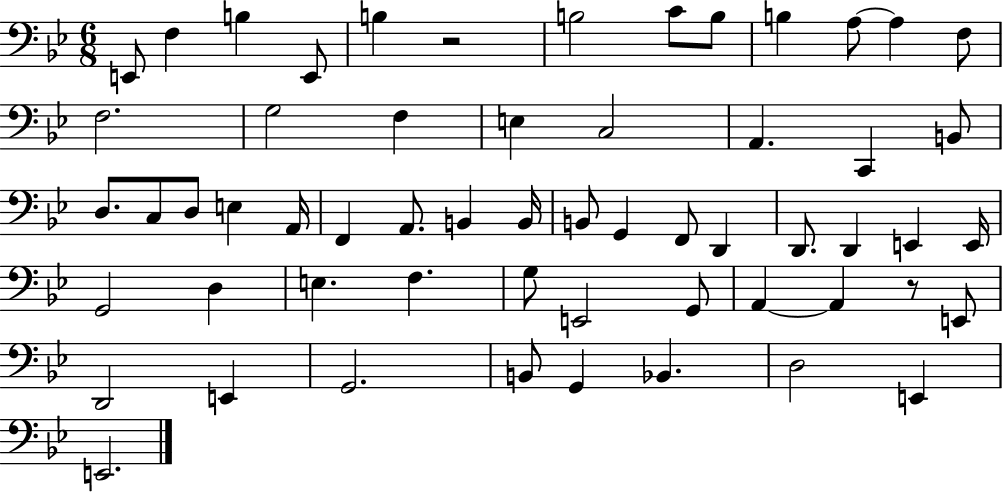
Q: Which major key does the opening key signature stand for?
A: Bb major